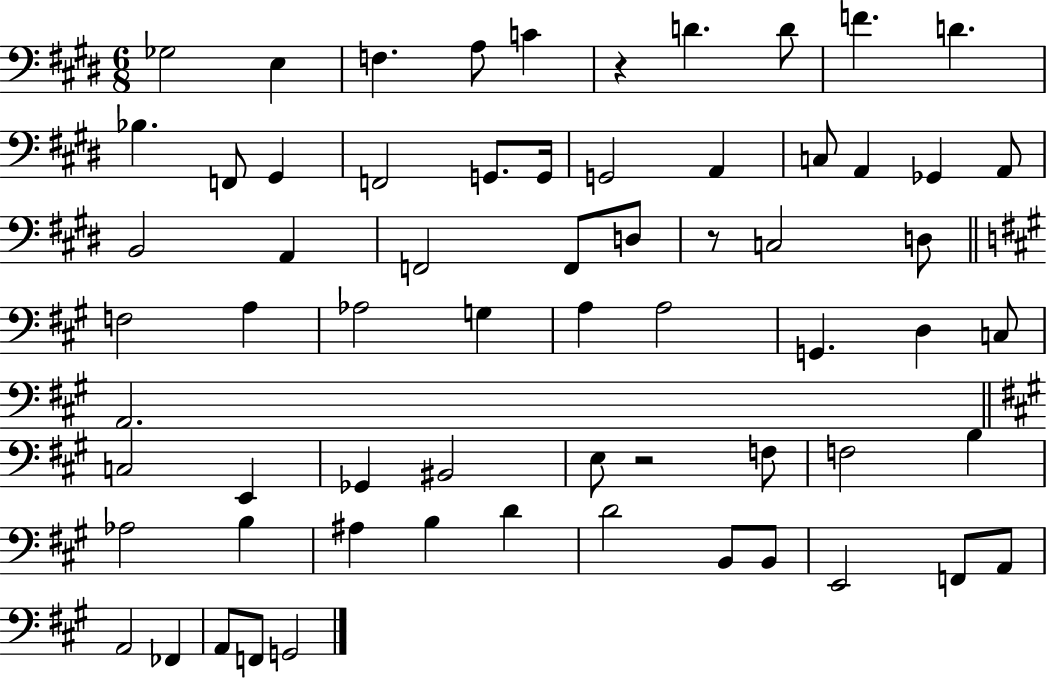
{
  \clef bass
  \numericTimeSignature
  \time 6/8
  \key e \major
  ges2 e4 | f4. a8 c'4 | r4 d'4. d'8 | f'4. d'4. | \break bes4. f,8 gis,4 | f,2 g,8. g,16 | g,2 a,4 | c8 a,4 ges,4 a,8 | \break b,2 a,4 | f,2 f,8 d8 | r8 c2 d8 | \bar "||" \break \key a \major f2 a4 | aes2 g4 | a4 a2 | g,4. d4 c8 | \break a,2. | \bar "||" \break \key a \major c2 e,4 | ges,4 bis,2 | e8 r2 f8 | f2 b4 | \break aes2 b4 | ais4 b4 d'4 | d'2 b,8 b,8 | e,2 f,8 a,8 | \break a,2 fes,4 | a,8 f,8 g,2 | \bar "|."
}